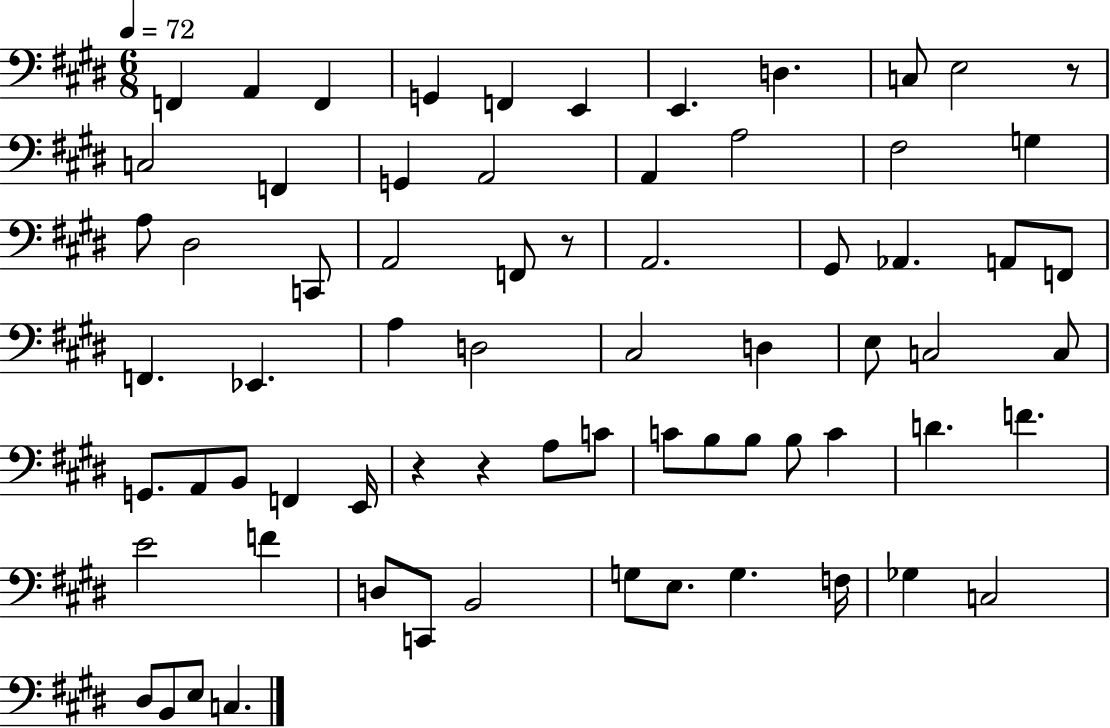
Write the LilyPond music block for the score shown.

{
  \clef bass
  \numericTimeSignature
  \time 6/8
  \key e \major
  \tempo 4 = 72
  f,4 a,4 f,4 | g,4 f,4 e,4 | e,4. d4. | c8 e2 r8 | \break c2 f,4 | g,4 a,2 | a,4 a2 | fis2 g4 | \break a8 dis2 c,8 | a,2 f,8 r8 | a,2. | gis,8 aes,4. a,8 f,8 | \break f,4. ees,4. | a4 d2 | cis2 d4 | e8 c2 c8 | \break g,8. a,8 b,8 f,4 e,16 | r4 r4 a8 c'8 | c'8 b8 b8 b8 c'4 | d'4. f'4. | \break e'2 f'4 | d8 c,8 b,2 | g8 e8. g4. f16 | ges4 c2 | \break dis8 b,8 e8 c4. | \bar "|."
}